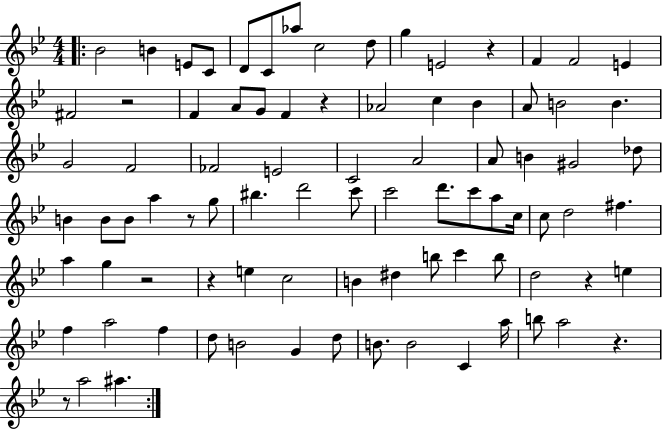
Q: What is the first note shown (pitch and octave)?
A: Bb4